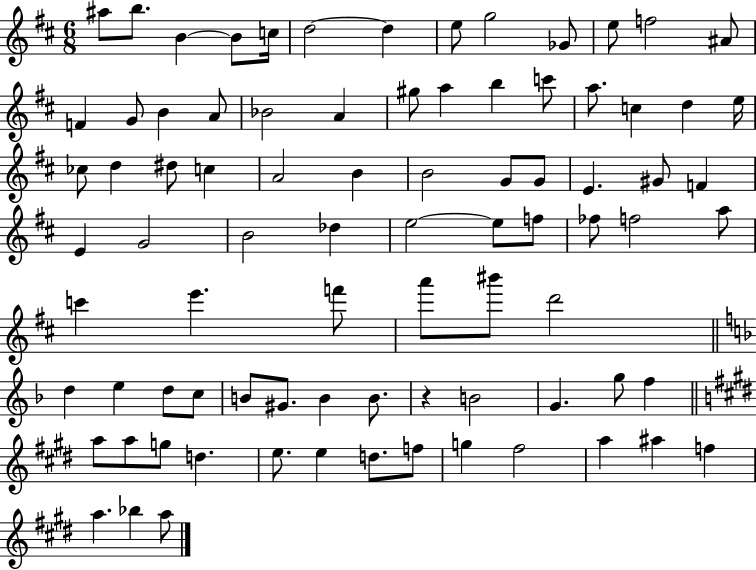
{
  \clef treble
  \numericTimeSignature
  \time 6/8
  \key d \major
  ais''8 b''8. b'4~ b'8 c''16 | d''2~ d''4 | e''8 g''2 ges'8 | e''8 f''2 ais'8 | \break f'4 g'8 b'4 a'8 | bes'2 a'4 | gis''8 a''4 b''4 c'''8 | a''8. c''4 d''4 e''16 | \break ces''8 d''4 dis''8 c''4 | a'2 b'4 | b'2 g'8 g'8 | e'4. gis'8 f'4 | \break e'4 g'2 | b'2 des''4 | e''2~ e''8 f''8 | fes''8 f''2 a''8 | \break c'''4 e'''4. f'''8 | a'''8 bis'''8 d'''2 | \bar "||" \break \key d \minor d''4 e''4 d''8 c''8 | b'8 gis'8. b'4 b'8. | r4 b'2 | g'4. g''8 f''4 | \break \bar "||" \break \key e \major a''8 a''8 g''8 d''4. | e''8. e''4 d''8. f''8 | g''4 fis''2 | a''4 ais''4 f''4 | \break a''4. bes''4 a''8 | \bar "|."
}